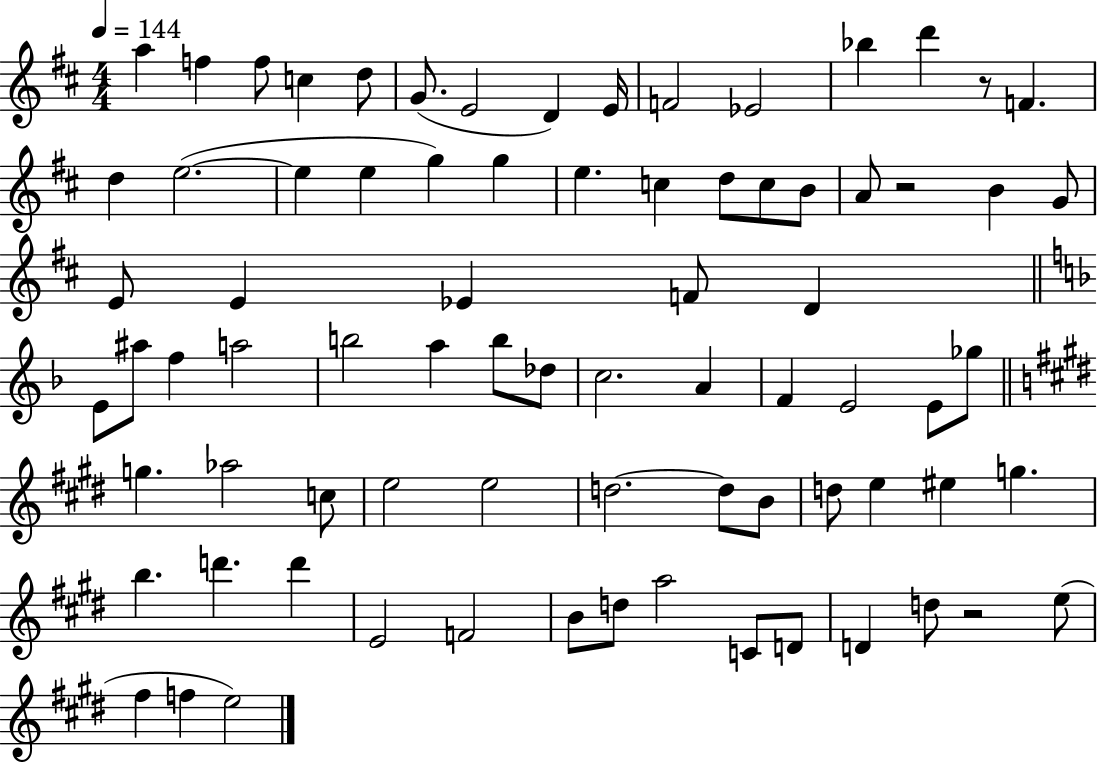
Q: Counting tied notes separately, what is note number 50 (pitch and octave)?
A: C5